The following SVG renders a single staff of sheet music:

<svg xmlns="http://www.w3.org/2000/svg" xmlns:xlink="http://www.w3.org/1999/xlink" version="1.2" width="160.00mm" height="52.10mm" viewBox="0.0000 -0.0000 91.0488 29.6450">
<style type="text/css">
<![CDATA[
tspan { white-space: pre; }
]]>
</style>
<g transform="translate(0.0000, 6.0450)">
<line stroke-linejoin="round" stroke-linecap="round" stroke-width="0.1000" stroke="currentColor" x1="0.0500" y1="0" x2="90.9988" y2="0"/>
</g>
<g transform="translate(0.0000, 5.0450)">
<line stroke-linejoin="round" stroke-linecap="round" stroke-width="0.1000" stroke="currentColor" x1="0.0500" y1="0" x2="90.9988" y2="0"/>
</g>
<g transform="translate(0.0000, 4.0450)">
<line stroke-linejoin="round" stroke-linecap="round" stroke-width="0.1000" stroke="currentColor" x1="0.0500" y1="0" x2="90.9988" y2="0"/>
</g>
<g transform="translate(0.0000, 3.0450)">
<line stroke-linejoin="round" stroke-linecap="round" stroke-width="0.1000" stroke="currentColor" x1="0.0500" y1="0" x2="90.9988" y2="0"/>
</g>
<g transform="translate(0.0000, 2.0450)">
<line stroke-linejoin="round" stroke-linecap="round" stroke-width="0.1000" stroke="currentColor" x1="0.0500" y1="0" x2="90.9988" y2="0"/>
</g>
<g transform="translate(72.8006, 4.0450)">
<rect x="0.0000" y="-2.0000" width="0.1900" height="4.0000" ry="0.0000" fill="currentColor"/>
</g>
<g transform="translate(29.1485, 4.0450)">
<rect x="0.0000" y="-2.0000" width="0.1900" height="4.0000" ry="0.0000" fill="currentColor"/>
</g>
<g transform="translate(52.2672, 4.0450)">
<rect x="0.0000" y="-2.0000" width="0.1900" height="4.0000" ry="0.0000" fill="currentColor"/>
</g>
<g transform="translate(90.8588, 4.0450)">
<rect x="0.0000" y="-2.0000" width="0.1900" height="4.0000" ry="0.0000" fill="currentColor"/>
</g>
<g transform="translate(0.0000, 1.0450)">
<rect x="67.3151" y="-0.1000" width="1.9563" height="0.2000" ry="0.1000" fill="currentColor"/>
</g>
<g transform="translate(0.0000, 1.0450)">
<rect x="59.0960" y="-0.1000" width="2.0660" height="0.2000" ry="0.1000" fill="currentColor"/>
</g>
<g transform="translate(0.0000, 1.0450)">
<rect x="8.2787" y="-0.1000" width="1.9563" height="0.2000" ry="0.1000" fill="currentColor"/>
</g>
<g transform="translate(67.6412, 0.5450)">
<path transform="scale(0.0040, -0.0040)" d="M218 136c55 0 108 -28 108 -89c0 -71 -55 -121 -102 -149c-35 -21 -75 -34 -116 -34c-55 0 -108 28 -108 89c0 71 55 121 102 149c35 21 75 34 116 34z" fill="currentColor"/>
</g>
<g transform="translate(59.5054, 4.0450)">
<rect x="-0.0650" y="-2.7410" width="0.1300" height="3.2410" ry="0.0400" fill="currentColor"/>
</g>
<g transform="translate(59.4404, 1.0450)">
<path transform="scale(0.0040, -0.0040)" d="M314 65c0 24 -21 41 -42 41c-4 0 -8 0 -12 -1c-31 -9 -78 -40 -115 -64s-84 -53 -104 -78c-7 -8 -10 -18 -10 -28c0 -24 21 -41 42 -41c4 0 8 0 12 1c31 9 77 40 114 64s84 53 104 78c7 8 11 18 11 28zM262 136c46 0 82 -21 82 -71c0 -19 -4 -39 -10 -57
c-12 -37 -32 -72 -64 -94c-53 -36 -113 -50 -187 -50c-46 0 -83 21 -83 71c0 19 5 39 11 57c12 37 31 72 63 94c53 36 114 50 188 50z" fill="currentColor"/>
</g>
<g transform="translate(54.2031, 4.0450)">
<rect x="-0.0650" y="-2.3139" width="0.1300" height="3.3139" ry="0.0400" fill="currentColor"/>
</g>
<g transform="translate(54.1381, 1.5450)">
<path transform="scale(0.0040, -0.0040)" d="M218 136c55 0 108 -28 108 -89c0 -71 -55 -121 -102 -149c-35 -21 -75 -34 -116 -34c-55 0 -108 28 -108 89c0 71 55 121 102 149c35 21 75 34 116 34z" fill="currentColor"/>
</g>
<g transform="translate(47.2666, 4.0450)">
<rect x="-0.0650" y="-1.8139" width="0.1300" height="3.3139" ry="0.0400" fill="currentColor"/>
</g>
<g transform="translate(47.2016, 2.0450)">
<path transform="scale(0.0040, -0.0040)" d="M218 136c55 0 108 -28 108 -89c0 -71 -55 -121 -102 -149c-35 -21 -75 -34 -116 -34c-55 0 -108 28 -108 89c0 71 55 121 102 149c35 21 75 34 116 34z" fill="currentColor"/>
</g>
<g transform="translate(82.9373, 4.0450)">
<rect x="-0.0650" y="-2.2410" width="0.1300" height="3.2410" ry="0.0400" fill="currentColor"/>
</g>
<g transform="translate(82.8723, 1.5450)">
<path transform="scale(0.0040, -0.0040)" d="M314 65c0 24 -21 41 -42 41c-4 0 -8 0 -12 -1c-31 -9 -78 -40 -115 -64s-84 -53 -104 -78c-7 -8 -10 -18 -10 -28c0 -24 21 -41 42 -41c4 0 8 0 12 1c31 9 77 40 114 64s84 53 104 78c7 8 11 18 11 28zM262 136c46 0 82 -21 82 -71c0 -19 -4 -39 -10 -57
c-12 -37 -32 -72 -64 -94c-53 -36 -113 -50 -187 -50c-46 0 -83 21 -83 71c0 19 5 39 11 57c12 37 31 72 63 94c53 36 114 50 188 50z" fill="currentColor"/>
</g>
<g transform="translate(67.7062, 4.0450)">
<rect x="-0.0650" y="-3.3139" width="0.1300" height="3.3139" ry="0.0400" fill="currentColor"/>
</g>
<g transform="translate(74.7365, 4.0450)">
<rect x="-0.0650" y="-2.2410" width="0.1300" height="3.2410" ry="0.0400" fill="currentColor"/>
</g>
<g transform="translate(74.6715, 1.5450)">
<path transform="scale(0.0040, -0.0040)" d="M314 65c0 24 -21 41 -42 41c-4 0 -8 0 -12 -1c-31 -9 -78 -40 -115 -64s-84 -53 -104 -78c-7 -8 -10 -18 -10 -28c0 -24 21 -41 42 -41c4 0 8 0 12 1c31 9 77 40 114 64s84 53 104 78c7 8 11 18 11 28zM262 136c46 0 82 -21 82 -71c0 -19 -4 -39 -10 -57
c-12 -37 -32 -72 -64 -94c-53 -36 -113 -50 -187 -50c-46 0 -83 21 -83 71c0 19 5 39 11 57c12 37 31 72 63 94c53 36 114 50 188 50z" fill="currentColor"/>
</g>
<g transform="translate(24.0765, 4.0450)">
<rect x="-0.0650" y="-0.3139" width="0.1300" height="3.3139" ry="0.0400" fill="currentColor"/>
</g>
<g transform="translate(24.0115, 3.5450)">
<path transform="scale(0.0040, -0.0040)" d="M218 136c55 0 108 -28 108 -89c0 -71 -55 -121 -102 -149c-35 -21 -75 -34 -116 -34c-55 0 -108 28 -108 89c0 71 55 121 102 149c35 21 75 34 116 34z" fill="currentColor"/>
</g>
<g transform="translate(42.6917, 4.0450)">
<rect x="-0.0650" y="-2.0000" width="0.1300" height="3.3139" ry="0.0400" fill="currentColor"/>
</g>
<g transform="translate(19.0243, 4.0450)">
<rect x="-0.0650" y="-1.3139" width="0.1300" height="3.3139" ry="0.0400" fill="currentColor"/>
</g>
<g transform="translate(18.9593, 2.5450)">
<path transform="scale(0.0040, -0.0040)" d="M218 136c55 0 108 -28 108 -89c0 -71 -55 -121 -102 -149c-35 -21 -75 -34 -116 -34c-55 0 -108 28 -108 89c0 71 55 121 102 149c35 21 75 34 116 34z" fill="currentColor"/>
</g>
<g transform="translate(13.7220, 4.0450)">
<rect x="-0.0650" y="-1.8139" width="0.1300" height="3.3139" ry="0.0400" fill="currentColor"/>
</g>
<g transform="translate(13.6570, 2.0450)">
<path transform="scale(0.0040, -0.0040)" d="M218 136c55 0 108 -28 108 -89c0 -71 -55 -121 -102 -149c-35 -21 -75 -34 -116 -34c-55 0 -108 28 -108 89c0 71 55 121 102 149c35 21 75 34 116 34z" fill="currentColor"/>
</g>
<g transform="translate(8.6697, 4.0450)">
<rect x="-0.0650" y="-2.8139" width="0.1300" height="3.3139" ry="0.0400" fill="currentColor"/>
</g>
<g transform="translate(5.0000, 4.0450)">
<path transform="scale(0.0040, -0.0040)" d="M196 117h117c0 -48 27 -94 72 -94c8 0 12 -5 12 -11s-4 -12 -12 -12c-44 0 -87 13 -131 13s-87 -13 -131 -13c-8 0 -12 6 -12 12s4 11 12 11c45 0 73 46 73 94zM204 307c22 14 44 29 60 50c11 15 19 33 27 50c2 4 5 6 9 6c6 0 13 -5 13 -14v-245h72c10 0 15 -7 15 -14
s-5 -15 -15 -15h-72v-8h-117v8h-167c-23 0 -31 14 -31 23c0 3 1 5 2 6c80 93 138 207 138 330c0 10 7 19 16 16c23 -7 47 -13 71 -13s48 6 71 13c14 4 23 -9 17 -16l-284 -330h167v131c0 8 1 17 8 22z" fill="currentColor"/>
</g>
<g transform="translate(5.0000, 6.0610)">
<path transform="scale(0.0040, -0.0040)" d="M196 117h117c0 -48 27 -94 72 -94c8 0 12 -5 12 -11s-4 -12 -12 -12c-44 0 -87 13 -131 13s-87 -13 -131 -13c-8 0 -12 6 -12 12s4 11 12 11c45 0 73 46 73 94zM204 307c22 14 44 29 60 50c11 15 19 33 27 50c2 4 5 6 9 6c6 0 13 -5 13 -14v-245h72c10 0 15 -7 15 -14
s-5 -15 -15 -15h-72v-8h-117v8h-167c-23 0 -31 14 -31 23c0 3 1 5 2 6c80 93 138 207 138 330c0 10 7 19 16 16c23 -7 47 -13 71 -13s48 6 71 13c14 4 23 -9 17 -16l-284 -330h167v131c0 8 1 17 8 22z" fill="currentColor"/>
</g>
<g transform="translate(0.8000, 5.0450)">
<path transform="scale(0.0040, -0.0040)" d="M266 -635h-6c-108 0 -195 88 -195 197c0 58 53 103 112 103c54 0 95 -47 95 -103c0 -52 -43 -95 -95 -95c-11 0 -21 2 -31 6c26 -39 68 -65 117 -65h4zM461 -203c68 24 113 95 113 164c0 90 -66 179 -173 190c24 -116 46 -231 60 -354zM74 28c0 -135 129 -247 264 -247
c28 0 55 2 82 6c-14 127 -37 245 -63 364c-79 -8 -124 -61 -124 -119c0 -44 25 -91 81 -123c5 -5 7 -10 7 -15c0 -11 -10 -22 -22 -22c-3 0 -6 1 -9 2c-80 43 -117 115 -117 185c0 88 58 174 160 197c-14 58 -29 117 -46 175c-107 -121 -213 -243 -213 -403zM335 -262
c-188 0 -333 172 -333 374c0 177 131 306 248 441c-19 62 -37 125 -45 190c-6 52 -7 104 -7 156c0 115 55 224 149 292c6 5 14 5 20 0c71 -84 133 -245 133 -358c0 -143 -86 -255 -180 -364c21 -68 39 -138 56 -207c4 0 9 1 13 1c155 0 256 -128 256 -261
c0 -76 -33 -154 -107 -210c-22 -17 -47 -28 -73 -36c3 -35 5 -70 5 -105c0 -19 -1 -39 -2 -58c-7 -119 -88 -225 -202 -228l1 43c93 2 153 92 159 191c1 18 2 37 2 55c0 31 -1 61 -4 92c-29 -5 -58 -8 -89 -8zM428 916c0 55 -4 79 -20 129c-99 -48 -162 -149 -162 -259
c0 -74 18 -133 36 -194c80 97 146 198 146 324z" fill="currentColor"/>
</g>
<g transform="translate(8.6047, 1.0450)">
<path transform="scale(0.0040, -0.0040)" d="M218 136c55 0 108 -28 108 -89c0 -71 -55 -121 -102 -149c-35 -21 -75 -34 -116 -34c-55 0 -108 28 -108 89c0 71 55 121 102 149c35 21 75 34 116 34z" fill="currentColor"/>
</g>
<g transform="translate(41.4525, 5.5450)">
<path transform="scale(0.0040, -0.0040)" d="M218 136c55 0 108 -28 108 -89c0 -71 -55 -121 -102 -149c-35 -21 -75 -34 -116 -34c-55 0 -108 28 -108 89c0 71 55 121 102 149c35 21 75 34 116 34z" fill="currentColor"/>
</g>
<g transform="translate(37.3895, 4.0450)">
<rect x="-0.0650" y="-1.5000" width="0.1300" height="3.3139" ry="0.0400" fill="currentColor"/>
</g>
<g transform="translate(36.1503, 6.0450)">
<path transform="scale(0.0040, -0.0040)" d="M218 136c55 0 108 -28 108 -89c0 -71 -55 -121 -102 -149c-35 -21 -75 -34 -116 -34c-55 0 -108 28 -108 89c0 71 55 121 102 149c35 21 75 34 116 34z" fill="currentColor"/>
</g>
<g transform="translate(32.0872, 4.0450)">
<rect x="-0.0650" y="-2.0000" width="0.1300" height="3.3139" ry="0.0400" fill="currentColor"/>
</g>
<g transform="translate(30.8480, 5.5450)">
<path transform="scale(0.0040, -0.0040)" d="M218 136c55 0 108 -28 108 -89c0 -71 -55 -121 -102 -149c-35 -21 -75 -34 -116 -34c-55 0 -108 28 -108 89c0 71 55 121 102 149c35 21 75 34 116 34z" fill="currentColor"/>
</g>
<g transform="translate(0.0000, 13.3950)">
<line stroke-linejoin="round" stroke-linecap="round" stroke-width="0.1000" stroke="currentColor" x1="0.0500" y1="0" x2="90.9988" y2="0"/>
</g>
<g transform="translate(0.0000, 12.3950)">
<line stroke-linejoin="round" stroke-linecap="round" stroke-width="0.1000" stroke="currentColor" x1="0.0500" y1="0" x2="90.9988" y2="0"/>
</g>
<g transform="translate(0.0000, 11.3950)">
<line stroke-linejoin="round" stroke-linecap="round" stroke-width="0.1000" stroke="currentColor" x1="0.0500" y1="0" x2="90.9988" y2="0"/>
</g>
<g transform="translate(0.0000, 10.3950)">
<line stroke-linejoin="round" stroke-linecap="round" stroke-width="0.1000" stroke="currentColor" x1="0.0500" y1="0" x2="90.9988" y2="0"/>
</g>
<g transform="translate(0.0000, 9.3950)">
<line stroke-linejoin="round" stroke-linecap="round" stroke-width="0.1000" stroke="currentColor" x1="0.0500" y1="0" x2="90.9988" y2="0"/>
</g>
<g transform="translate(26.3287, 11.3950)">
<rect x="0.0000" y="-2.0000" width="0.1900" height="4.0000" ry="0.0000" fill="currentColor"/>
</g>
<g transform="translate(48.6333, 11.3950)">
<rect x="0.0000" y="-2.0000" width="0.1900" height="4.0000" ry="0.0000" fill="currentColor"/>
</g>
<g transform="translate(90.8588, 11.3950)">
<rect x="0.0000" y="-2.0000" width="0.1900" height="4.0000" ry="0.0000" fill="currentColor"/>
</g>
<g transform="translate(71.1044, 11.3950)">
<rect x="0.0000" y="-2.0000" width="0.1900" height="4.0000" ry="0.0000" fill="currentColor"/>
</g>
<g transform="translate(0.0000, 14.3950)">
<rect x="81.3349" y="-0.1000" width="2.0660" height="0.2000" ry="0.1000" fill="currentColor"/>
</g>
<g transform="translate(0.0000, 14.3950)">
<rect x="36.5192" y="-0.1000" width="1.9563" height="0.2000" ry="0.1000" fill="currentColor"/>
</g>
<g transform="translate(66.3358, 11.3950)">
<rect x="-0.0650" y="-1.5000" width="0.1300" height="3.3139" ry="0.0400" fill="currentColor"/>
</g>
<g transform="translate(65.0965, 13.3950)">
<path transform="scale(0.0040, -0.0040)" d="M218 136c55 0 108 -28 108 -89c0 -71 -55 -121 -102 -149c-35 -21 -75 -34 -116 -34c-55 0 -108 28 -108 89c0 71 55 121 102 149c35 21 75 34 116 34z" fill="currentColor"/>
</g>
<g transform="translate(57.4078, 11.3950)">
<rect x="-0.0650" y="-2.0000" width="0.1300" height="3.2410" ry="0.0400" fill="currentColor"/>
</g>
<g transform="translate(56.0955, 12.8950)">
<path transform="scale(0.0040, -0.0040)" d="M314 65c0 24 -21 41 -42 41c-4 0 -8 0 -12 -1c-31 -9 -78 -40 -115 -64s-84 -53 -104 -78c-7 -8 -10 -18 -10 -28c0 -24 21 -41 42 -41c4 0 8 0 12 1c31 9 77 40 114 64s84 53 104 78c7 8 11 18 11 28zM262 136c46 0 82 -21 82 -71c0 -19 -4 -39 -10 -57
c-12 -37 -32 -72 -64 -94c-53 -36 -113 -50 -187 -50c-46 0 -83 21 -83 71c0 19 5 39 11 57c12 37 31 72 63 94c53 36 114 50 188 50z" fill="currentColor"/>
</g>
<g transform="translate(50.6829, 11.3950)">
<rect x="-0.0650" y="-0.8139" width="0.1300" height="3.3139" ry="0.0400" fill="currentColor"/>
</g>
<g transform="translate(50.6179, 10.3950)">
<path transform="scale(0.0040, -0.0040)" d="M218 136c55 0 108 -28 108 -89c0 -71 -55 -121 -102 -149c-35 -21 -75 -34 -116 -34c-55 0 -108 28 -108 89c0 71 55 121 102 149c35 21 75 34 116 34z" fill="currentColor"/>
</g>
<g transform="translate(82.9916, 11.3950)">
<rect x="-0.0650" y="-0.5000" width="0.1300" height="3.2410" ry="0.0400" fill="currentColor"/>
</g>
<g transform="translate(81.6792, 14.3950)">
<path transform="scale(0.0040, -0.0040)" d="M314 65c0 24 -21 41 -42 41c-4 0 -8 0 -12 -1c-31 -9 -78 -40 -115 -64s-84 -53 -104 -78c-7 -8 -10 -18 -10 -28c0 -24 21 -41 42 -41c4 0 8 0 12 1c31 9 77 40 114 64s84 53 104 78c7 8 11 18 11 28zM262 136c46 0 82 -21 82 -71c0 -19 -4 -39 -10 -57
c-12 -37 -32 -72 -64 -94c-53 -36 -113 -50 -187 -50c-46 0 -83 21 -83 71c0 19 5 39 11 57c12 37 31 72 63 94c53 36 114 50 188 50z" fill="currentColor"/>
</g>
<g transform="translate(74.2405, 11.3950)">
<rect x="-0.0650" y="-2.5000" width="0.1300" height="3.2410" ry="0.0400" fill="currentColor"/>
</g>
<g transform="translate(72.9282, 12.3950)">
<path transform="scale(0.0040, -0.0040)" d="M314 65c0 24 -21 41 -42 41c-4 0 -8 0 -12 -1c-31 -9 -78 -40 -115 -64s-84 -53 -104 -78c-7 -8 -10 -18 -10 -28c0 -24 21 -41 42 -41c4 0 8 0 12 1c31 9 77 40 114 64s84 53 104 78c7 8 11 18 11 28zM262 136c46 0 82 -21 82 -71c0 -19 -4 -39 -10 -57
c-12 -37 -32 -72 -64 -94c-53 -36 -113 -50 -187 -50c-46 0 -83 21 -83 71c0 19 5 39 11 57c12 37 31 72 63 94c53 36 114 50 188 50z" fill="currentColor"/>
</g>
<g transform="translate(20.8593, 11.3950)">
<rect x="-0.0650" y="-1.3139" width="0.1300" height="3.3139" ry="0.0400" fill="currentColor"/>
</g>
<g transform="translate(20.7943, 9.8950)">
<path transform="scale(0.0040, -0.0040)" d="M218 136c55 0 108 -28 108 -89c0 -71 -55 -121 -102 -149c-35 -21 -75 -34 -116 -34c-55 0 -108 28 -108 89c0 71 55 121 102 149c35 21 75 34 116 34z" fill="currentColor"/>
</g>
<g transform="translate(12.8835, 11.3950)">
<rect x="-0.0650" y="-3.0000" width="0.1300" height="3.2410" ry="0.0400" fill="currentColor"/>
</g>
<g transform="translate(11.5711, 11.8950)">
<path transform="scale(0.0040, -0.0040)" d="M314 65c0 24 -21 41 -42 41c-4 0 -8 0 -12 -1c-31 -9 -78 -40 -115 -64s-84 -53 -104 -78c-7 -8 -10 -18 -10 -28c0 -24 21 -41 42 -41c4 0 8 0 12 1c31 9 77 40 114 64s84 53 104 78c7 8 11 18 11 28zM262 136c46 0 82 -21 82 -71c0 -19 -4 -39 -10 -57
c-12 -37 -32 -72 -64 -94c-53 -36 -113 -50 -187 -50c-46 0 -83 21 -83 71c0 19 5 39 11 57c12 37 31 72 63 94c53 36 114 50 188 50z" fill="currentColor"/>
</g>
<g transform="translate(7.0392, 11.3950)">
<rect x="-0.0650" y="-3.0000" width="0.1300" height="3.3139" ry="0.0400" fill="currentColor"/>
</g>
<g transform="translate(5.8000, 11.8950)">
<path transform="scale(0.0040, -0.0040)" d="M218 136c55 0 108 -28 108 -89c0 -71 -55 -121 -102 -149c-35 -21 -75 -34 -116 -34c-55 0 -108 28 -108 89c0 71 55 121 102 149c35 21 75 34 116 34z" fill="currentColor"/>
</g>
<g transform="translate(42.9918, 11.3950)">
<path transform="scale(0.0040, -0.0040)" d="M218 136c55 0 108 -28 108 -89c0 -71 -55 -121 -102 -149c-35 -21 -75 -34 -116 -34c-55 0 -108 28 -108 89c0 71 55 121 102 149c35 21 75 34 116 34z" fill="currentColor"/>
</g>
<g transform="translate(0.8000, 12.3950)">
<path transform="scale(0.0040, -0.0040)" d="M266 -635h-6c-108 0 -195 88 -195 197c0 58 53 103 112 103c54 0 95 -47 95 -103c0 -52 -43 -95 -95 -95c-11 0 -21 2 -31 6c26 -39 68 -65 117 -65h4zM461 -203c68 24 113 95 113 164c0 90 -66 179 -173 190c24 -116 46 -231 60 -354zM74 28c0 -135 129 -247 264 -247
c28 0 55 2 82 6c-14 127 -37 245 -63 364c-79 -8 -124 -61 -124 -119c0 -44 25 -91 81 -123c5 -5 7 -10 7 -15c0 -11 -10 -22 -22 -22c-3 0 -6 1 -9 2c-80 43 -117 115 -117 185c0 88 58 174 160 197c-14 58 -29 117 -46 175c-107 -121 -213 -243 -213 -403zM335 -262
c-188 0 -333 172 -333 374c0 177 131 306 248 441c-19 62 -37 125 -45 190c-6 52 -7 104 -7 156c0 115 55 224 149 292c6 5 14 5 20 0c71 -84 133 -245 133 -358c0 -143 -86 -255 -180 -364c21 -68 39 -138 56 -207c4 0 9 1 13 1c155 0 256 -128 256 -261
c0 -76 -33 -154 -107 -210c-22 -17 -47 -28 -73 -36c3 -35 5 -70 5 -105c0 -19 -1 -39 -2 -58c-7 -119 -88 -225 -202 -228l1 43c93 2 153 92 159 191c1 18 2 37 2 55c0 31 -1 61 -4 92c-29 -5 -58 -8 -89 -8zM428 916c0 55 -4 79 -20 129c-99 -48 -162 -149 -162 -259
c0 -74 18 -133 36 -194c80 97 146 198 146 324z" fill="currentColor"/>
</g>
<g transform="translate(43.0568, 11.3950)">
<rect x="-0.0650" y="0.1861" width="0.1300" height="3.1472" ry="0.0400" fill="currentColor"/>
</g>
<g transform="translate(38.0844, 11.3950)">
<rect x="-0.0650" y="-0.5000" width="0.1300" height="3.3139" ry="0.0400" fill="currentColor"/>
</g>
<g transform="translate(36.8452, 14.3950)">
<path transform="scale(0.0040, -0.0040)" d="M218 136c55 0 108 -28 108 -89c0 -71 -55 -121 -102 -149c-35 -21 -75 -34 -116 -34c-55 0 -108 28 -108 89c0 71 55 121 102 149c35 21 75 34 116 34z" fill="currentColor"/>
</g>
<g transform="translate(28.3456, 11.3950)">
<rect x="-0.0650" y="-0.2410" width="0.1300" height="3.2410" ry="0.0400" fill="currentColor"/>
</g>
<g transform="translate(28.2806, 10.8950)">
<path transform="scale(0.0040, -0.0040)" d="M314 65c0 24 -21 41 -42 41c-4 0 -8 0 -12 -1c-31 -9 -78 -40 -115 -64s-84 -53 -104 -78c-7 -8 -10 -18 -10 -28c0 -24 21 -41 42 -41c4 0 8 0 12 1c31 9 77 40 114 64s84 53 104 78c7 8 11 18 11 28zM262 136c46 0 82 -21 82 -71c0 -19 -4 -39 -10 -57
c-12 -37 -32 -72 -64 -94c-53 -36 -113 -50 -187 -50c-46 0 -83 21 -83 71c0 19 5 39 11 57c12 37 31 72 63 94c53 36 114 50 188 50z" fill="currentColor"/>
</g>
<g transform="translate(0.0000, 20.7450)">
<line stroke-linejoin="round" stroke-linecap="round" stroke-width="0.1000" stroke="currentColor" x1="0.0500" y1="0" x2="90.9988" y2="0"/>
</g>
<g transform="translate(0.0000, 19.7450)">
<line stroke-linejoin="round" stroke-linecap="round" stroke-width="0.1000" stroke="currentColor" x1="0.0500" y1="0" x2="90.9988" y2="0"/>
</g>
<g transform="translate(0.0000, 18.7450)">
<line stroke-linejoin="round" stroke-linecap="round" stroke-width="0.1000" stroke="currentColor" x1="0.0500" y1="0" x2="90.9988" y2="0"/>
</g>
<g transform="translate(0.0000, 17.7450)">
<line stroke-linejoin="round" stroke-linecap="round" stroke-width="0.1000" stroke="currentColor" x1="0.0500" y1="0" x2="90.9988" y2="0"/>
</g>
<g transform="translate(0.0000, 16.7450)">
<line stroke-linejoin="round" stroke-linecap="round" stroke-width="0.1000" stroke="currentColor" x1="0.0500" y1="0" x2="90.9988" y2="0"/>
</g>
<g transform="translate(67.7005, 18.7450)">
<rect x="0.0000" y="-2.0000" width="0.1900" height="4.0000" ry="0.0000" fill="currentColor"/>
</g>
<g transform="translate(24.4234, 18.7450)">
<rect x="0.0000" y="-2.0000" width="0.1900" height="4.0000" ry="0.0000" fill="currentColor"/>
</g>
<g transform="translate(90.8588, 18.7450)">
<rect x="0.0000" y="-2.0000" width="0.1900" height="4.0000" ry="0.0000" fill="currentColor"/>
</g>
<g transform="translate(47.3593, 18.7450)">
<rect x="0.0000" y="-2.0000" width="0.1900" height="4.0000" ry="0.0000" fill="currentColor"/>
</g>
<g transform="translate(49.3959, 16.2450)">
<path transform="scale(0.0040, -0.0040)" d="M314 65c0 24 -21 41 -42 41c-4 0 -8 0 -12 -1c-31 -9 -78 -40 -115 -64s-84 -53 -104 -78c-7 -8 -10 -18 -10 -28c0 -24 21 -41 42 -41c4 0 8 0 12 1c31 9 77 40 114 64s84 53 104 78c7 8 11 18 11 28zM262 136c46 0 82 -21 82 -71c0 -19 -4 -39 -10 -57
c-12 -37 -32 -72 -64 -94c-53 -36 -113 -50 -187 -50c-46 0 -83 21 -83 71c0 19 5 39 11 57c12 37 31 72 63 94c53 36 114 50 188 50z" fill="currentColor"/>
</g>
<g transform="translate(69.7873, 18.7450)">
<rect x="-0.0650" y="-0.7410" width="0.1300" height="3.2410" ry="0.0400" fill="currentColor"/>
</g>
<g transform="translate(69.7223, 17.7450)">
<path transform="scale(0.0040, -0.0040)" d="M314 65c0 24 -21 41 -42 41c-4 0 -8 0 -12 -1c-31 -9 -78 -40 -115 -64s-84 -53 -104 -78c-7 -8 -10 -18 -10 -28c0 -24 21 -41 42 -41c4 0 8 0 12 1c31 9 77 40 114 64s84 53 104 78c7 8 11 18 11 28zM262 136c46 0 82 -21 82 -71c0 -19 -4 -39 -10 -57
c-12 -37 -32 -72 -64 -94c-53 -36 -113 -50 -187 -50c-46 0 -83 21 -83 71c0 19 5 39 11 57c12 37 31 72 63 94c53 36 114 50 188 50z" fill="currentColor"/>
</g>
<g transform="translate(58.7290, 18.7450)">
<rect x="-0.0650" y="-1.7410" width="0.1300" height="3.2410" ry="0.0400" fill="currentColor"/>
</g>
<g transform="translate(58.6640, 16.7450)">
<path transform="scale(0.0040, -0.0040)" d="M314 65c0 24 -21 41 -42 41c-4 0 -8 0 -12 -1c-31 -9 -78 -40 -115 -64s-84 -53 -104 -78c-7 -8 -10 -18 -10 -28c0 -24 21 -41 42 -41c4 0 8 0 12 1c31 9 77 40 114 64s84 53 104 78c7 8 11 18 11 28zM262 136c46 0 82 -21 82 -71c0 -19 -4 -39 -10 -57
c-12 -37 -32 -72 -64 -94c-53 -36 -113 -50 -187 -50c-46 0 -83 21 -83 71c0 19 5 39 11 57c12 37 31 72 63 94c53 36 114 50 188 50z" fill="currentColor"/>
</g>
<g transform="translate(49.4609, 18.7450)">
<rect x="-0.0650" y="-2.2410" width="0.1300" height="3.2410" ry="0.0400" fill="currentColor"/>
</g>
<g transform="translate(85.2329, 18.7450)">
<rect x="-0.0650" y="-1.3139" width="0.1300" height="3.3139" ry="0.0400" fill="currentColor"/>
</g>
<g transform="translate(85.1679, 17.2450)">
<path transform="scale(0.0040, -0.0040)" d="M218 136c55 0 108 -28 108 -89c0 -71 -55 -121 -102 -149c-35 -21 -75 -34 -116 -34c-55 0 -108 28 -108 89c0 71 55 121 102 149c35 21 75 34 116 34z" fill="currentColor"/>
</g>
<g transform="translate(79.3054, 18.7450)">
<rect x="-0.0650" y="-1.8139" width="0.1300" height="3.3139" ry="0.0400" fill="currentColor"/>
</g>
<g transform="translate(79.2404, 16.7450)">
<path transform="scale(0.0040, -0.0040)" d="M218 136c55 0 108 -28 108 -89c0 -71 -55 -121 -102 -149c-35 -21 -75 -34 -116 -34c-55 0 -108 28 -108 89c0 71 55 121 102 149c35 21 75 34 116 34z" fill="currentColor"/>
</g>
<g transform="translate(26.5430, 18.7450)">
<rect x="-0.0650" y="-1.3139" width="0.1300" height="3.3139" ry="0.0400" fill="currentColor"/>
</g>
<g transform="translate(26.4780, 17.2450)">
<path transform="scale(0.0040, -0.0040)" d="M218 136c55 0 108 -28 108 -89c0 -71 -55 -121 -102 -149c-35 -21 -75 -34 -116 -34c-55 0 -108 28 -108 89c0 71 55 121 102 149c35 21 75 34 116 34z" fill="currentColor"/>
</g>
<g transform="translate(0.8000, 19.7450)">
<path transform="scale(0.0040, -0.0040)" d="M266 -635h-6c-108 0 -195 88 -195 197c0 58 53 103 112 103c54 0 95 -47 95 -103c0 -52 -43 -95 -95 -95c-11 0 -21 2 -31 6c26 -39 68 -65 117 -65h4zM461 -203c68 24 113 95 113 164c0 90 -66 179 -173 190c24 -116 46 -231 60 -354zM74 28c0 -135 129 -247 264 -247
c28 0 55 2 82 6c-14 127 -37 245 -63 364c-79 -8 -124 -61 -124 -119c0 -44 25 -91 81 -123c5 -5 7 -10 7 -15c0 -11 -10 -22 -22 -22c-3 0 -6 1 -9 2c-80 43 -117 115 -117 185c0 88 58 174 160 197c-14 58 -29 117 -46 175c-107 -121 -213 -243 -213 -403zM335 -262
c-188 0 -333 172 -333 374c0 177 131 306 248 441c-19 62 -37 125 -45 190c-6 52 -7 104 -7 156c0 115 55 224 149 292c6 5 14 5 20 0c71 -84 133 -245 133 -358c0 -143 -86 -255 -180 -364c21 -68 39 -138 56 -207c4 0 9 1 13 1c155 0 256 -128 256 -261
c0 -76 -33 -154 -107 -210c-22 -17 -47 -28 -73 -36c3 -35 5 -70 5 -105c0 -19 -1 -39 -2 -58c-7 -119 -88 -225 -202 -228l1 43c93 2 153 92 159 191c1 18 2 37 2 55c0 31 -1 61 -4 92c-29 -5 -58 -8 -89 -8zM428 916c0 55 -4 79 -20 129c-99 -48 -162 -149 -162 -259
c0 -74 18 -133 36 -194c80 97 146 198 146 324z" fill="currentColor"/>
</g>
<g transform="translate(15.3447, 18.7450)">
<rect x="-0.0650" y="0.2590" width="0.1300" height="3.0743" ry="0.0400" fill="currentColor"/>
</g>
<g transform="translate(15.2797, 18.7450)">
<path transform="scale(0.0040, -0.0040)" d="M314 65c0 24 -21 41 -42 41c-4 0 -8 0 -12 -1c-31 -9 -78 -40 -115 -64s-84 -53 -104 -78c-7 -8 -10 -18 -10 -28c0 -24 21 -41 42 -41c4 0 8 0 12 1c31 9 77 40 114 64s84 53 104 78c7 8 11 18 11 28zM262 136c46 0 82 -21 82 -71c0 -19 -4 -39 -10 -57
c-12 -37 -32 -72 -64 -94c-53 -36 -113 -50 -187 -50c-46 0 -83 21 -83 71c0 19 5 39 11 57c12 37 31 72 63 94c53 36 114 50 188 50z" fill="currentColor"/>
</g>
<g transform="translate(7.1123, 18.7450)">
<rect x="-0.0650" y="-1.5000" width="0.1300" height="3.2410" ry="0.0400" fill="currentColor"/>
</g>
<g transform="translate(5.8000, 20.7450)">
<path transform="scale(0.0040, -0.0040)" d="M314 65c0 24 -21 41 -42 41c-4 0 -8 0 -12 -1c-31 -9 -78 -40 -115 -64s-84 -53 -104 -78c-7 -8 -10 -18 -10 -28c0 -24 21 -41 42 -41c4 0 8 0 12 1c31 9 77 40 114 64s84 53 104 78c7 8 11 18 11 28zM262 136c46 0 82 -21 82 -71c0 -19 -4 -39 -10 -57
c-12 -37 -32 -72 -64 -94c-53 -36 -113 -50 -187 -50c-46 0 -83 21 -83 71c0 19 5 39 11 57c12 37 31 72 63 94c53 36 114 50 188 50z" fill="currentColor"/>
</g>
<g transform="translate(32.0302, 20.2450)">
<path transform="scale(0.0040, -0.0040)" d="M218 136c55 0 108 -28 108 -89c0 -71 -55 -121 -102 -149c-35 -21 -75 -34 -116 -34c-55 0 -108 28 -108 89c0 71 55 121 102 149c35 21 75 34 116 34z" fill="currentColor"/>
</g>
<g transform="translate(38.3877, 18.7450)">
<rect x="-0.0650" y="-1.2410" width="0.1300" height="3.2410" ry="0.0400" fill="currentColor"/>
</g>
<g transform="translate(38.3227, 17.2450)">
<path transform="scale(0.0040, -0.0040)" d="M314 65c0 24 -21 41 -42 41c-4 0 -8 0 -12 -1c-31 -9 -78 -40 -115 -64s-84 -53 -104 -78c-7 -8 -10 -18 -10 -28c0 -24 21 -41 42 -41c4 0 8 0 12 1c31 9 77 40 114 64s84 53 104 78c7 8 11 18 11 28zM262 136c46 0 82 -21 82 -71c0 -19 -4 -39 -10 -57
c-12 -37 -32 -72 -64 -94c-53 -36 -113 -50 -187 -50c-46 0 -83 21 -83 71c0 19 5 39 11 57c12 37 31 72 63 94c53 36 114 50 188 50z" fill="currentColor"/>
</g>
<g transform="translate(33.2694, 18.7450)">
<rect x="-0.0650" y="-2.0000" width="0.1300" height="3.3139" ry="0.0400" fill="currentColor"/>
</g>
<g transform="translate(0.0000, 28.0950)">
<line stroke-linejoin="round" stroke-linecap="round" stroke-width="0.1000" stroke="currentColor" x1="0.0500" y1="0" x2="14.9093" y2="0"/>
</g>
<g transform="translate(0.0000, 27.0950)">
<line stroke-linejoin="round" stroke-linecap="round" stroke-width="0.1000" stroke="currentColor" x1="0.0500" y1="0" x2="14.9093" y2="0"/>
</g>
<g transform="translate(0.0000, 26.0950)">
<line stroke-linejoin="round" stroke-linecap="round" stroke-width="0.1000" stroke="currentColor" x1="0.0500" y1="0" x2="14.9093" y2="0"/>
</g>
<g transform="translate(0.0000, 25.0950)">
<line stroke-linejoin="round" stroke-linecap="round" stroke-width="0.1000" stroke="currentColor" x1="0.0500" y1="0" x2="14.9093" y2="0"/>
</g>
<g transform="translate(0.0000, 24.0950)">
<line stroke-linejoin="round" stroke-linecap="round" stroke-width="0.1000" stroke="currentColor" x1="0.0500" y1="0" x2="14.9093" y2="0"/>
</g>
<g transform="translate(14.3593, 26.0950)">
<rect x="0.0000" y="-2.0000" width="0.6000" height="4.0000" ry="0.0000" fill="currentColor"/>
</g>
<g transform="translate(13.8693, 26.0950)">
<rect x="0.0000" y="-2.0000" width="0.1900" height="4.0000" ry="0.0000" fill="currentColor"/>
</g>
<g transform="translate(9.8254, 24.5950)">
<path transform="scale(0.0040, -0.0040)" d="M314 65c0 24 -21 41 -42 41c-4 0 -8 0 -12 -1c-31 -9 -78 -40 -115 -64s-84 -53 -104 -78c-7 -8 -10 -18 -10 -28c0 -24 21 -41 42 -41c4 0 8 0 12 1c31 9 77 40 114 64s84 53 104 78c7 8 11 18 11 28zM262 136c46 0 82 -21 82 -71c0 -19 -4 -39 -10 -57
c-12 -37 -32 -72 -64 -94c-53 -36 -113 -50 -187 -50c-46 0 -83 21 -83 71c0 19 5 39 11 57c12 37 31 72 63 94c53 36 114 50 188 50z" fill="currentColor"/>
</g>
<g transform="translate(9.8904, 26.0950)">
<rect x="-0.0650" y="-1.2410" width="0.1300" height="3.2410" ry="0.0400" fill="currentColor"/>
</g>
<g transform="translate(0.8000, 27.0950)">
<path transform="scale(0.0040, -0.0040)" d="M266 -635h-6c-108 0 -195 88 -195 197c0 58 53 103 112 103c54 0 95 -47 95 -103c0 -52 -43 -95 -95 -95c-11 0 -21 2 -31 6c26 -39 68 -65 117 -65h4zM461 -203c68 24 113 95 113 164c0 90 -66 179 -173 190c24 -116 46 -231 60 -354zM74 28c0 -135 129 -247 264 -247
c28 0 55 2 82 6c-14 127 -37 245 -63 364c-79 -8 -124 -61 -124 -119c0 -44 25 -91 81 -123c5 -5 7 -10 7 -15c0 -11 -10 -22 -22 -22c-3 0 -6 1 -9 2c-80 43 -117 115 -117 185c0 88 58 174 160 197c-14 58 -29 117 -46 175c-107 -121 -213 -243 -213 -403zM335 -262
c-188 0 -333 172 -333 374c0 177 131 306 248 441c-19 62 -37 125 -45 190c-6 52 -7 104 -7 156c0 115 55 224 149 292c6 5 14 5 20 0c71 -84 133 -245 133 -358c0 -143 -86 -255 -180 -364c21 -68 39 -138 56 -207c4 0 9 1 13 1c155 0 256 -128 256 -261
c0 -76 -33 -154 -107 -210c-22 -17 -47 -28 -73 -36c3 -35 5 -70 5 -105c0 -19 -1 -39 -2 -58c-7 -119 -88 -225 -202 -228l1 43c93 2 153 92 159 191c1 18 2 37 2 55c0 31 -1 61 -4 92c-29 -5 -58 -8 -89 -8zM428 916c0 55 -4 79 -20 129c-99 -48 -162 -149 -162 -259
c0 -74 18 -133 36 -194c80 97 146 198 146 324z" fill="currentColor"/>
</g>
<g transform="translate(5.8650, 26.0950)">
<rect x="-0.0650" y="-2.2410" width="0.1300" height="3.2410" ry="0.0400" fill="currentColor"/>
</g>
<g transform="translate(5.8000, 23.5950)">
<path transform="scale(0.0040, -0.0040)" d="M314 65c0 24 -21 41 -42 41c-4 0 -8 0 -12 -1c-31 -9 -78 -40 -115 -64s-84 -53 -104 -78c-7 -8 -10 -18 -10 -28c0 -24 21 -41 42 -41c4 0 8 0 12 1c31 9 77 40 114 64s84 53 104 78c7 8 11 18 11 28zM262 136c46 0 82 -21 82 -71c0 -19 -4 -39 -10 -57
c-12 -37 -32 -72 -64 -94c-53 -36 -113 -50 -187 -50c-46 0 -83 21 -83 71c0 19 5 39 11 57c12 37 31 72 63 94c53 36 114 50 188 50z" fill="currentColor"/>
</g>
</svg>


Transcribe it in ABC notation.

X:1
T:
M:4/4
L:1/8
K:C
a2 f2 e2 c2 | F2 E2 F2 f2 | g2 a4 b2 | g4 g4 |
A2 A4 e2 | c4 C2 B2 | d2 F4 E2 | G4 C4 |
E4 B4 | e2 F2 e4 | g4 f4 | d4 f2 e2 |
g4 e4 |]